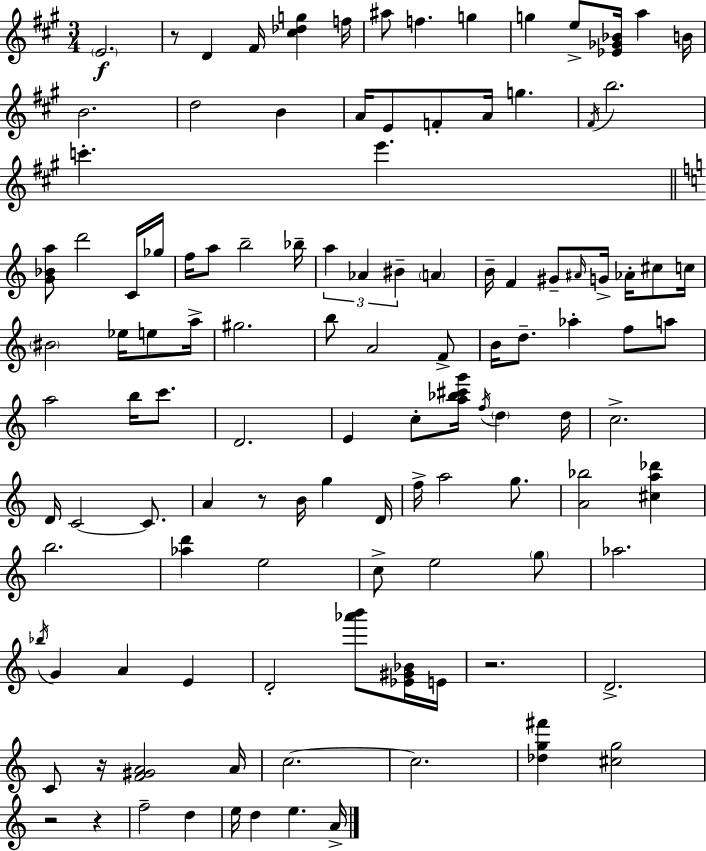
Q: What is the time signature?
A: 3/4